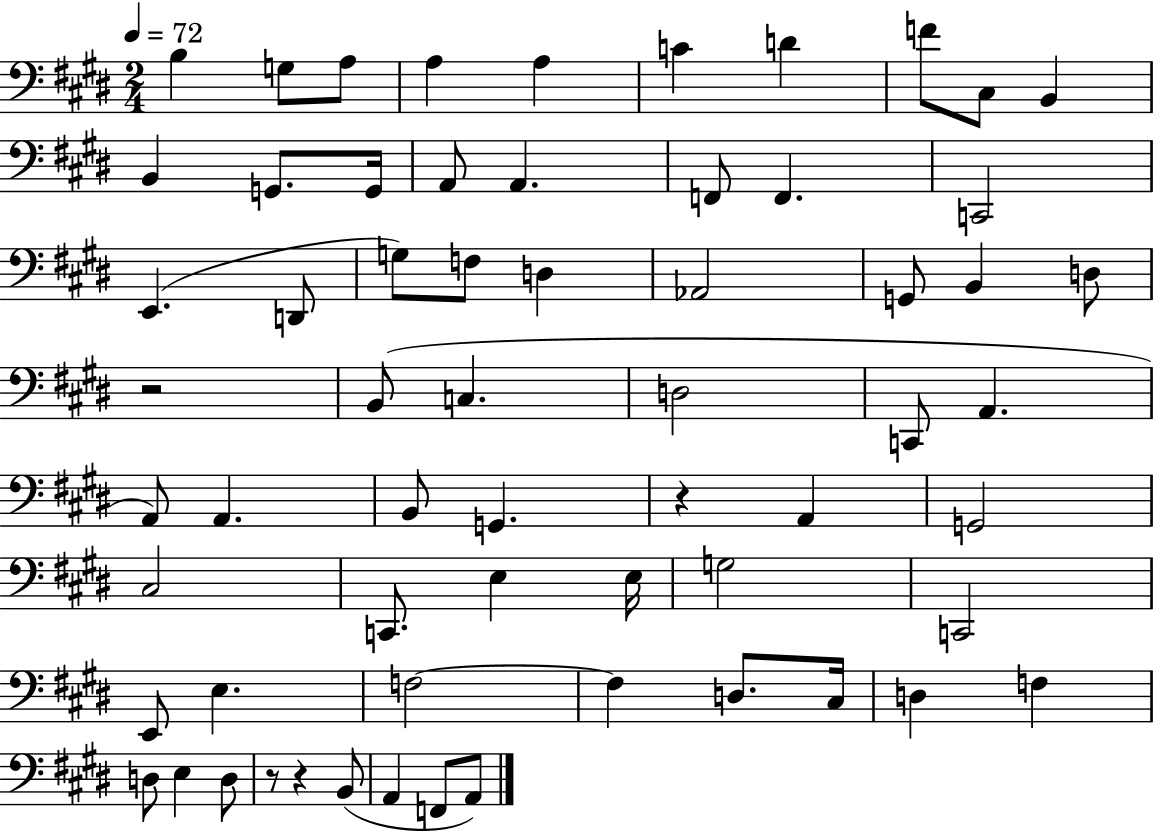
{
  \clef bass
  \numericTimeSignature
  \time 2/4
  \key e \major
  \tempo 4 = 72
  b4 g8 a8 | a4 a4 | c'4 d'4 | f'8 cis8 b,4 | \break b,4 g,8. g,16 | a,8 a,4. | f,8 f,4. | c,2 | \break e,4.( d,8 | g8) f8 d4 | aes,2 | g,8 b,4 d8 | \break r2 | b,8( c4. | d2 | c,8 a,4. | \break a,8) a,4. | b,8 g,4. | r4 a,4 | g,2 | \break cis2 | c,8. e4 e16 | g2 | c,2 | \break e,8 e4. | f2~ | f4 d8. cis16 | d4 f4 | \break d8 e4 d8 | r8 r4 b,8( | a,4 f,8 a,8) | \bar "|."
}